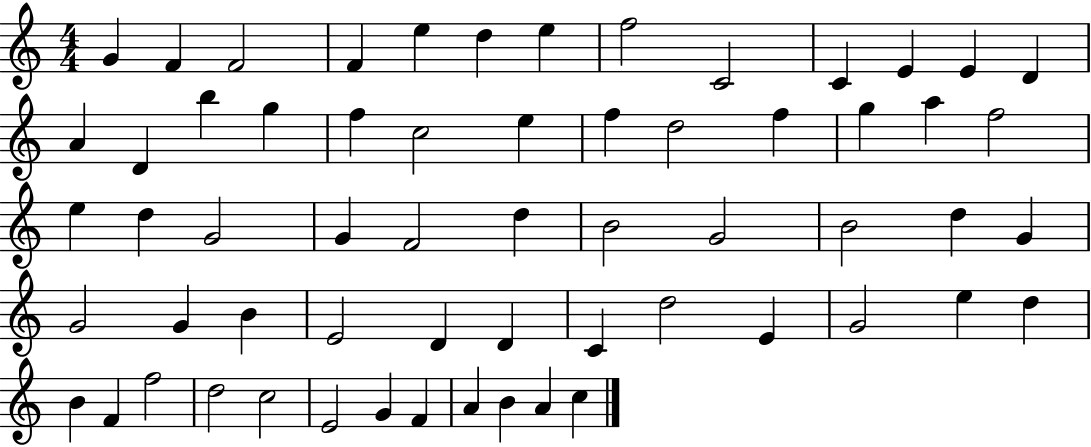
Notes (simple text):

G4/q F4/q F4/h F4/q E5/q D5/q E5/q F5/h C4/h C4/q E4/q E4/q D4/q A4/q D4/q B5/q G5/q F5/q C5/h E5/q F5/q D5/h F5/q G5/q A5/q F5/h E5/q D5/q G4/h G4/q F4/h D5/q B4/h G4/h B4/h D5/q G4/q G4/h G4/q B4/q E4/h D4/q D4/q C4/q D5/h E4/q G4/h E5/q D5/q B4/q F4/q F5/h D5/h C5/h E4/h G4/q F4/q A4/q B4/q A4/q C5/q